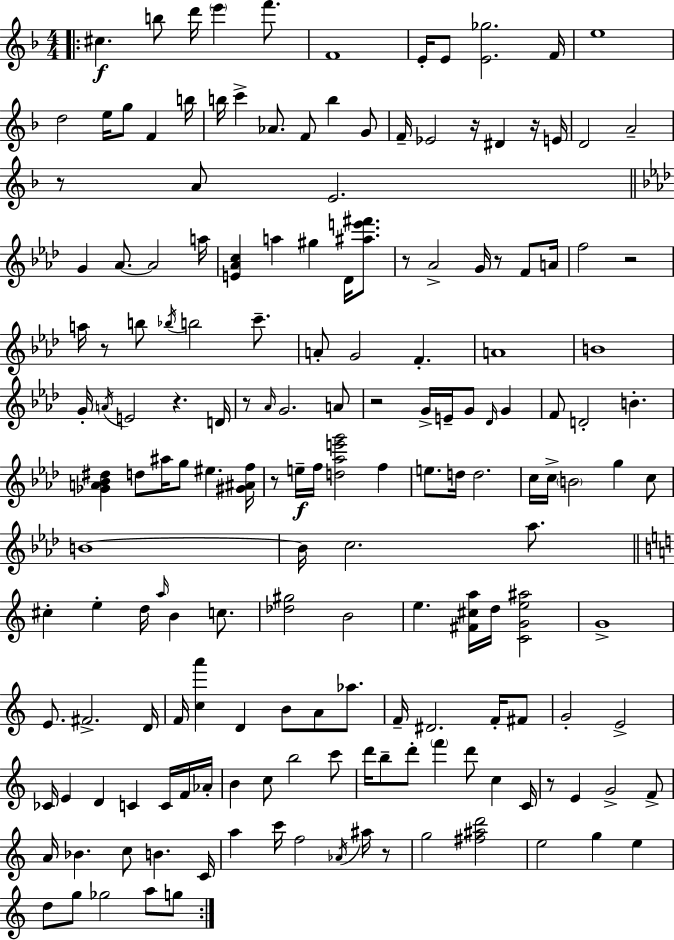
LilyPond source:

{
  \clef treble
  \numericTimeSignature
  \time 4/4
  \key f \major
  \repeat volta 2 { \bar ".|:" cis''4.\f b''8 d'''16 \parenthesize e'''4 f'''8. | f'1 | e'16-. e'8 <e' ges''>2. f'16 | e''1 | \break d''2 e''16 g''8 f'4 b''16 | b''16 c'''4-> aes'8. f'8 b''4 g'8 | f'16-- ees'2 r16 dis'4 r16 e'16 | d'2 a'2-- | \break r8 a'8 e'2. | \bar "||" \break \key f \minor g'4 aes'8.~ aes'2 a''16 | <e' aes' c''>4 a''4 gis''4 des'16 <ais'' e''' fis'''>8. | r8 aes'2-> g'16 r8 f'8 a'16 | f''2 r2 | \break a''16 r8 b''8 \acciaccatura { bes''16 } b''2 c'''8.-- | a'8-. g'2 f'4.-. | a'1 | b'1 | \break g'16-. \acciaccatura { a'16 } e'2 r4. d'16 | r8 \grace { aes'16 } g'2. a'8 | r2 g'16-> e'16-- g'8 \grace { des'16 } g'4 | f'8 d'2-. b'4.-. | \break <ges' a' bes' dis''>4 d''8 ais''16 g''8 eis''4. <gis' ais' f''>16 | r8 e''16--\f f''16 <d'' aes'' e''' g'''>2 f''4 | e''8. d''16 d''2. | c''16 c''16-> \parenthesize b'2 g''4 c''8 | \break b'1~ | b'16 c''2. aes''8. | \bar "||" \break \key c \major cis''4-. e''4-. d''16 \grace { a''16 } b'4 c''8. | <des'' gis''>2 b'2 | e''4. <fis' cis'' a''>16 d''16 <c' g' e'' ais''>2 | g'1-> | \break e'8. fis'2.-> d'16 | f'16 <c'' a'''>4 d'4 b'8 a'8 aes''8. | f'16-- dis'2. f'16-. fis'8 | g'2-. e'2-> | \break ces'16 e'4 d'4 c'4 c'16 f'16 aes'16-. | b'4 c''8 b''2 c'''8 | d'''16 b''8-- d'''8-. \parenthesize f'''4 d'''8 c''4 c'16 | r8 e'4 g'2-> f'8-> | \break a'16 bes'4. c''8 b'4. c'16 | a''4 c'''16 f''2 \acciaccatura { aes'16 } ais''16 r8 | g''2 <fis'' ais'' d'''>2 | e''2 g''4 e''4 | \break d''8 g''8 ges''2 a''8 g''8 | }
}